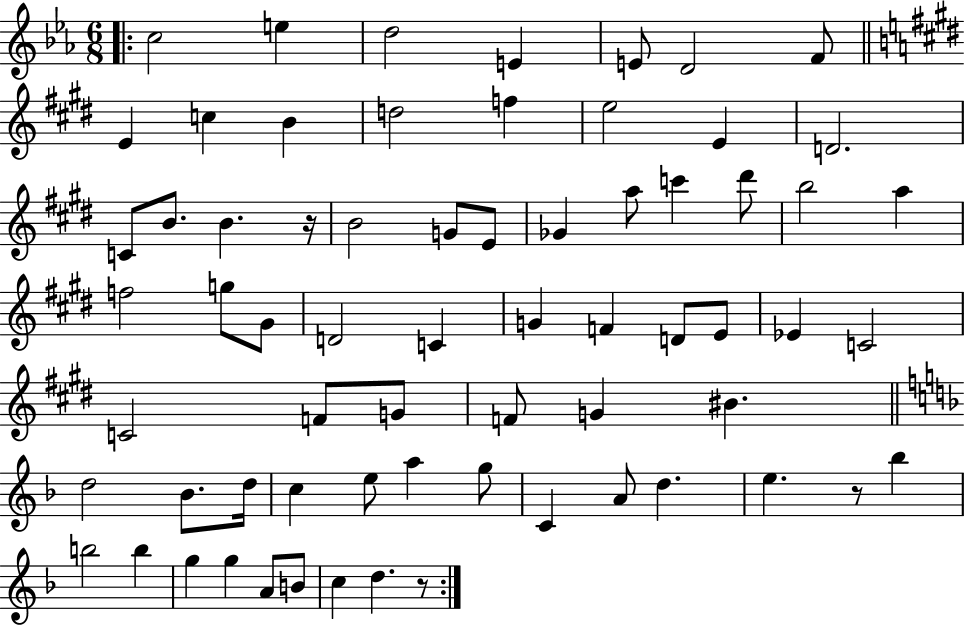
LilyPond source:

{
  \clef treble
  \numericTimeSignature
  \time 6/8
  \key ees \major
  \repeat volta 2 { \bar ".|:" c''2 e''4 | d''2 e'4 | e'8 d'2 f'8 | \bar "||" \break \key e \major e'4 c''4 b'4 | d''2 f''4 | e''2 e'4 | d'2. | \break c'8 b'8. b'4. r16 | b'2 g'8 e'8 | ges'4 a''8 c'''4 dis'''8 | b''2 a''4 | \break f''2 g''8 gis'8 | d'2 c'4 | g'4 f'4 d'8 e'8 | ees'4 c'2 | \break c'2 f'8 g'8 | f'8 g'4 bis'4. | \bar "||" \break \key f \major d''2 bes'8. d''16 | c''4 e''8 a''4 g''8 | c'4 a'8 d''4. | e''4. r8 bes''4 | \break b''2 b''4 | g''4 g''4 a'8 b'8 | c''4 d''4. r8 | }
}